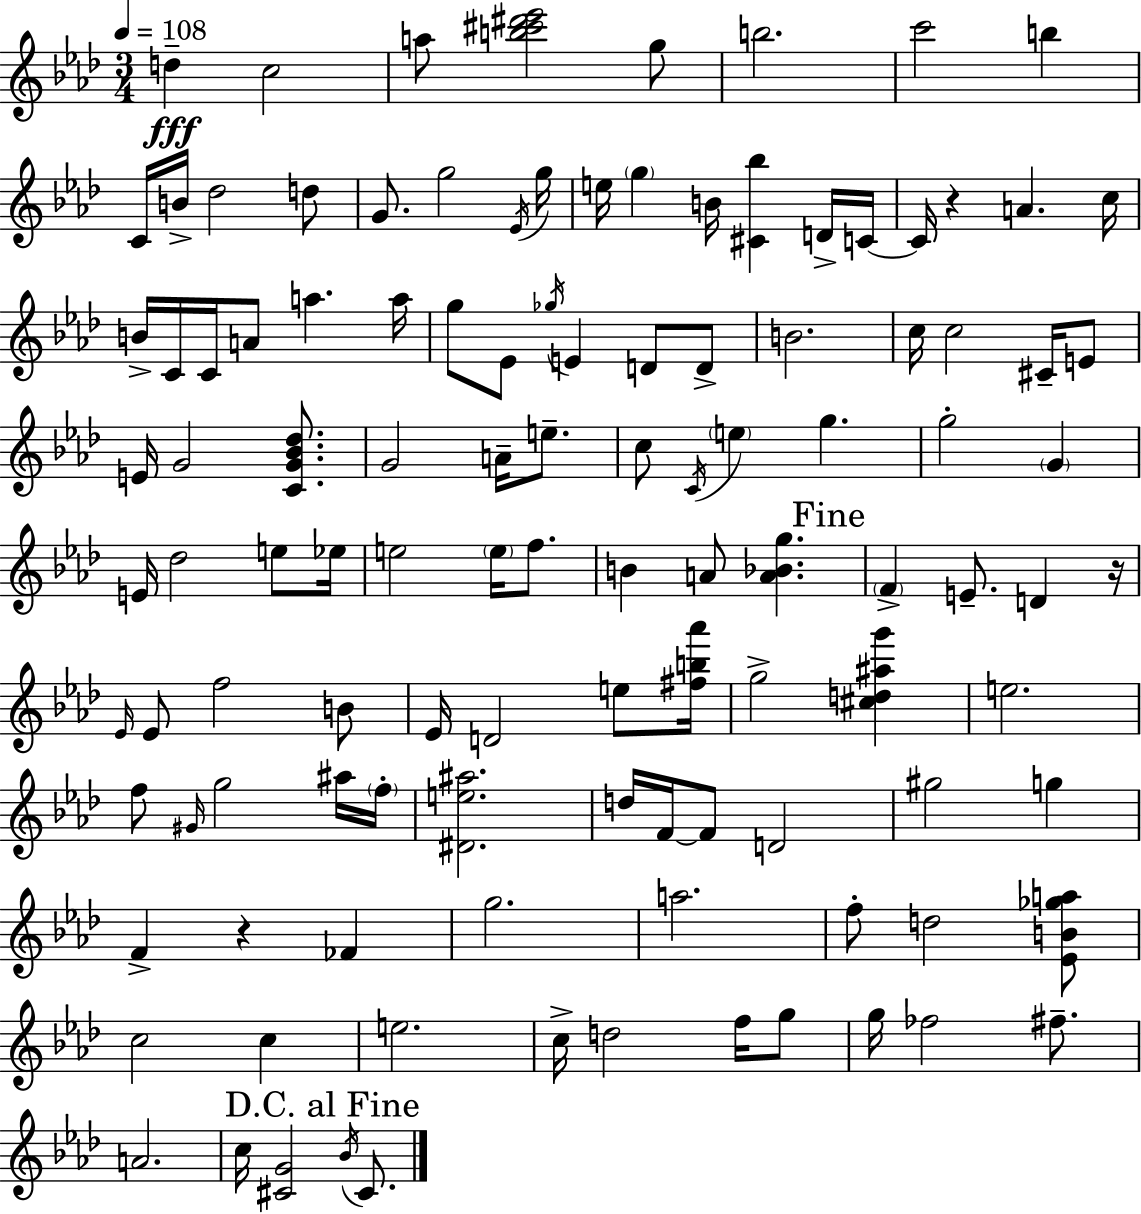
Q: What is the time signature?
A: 3/4